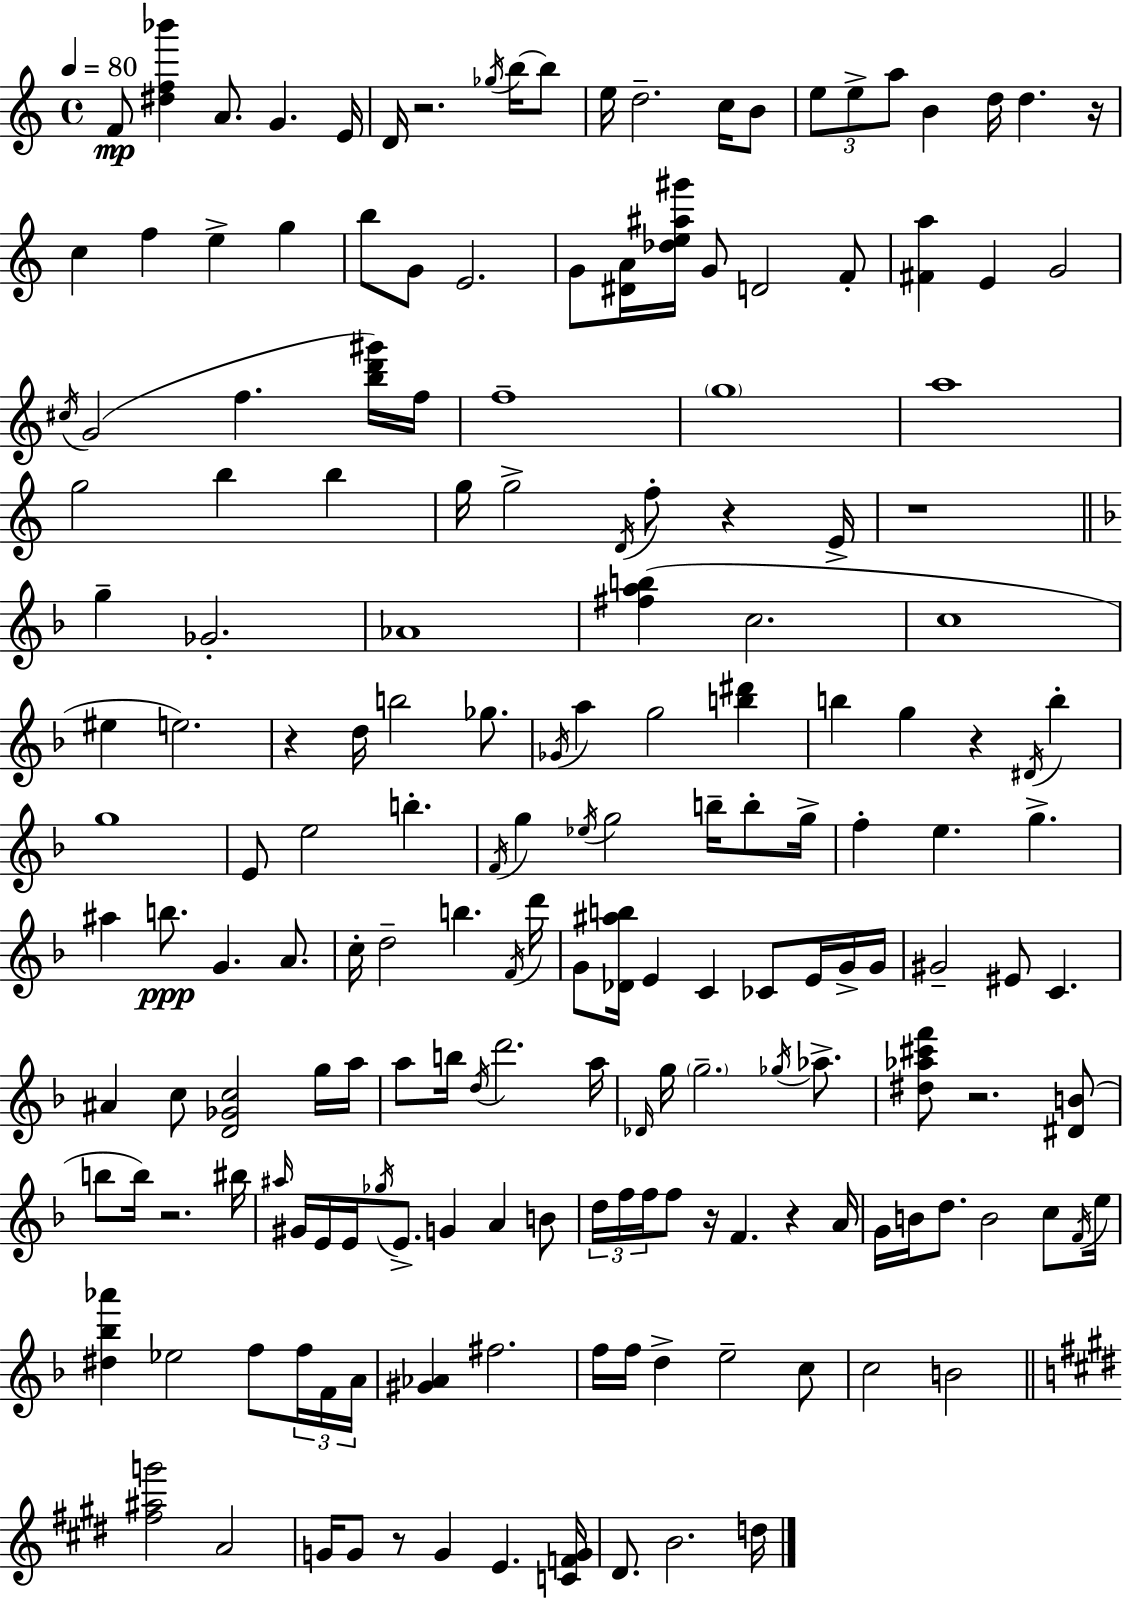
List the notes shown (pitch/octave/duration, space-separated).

F4/e [D#5,F5,Bb6]/q A4/e. G4/q. E4/s D4/s R/h. {Gb5/s} B5/s B5/e E5/s D5/h. C5/s B4/e 3(E5/e E5/e A5/e) B4/q D5/s D5/q. R/s C5/q F5/q E5/q G5/q B5/e G4/e E4/h. G4/e [D#4,A4]/s [Db5,E5,A#5,G#6]/s G4/e D4/h F4/e [F#4,A5]/q E4/q G4/h {C#5/s} G4/h F5/q. [B5,D6,G#6]/s F5/s F5/w G5/w A5/w G5/h B5/q B5/q G5/s G5/h {D4/s} F5/e R/q E4/s R/w G5/q Gb4/h. Ab4/w [F#5,A5,B5]/q C5/h. C5/w E#5/q E5/h. R/q D5/s B5/h Gb5/e. {Gb4/s} A5/q G5/h [B5,D#6]/q B5/q G5/q R/q {D#4/s} B5/q G5/w E4/e E5/h B5/q. {F4/s} G5/q {Eb5/s} G5/h B5/s B5/e G5/s F5/q E5/q. G5/q. A#5/q B5/e. G4/q. A4/e. C5/s D5/h B5/q. {F4/s} D6/s G4/e [Db4,A#5,B5]/s E4/q C4/q Cb4/e E4/s G4/s G4/s G#4/h E#4/e C4/q. A#4/q C5/e [D4,Gb4,C5]/h G5/s A5/s A5/e B5/s {D5/s} D6/h. A5/s {Db4/s} G5/s G5/h. {Gb5/s} Ab5/e. [D#5,Ab5,C#6,F6]/e R/h. [D#4,B4]/e B5/e B5/s R/h. B#5/s {A#5/s} G#4/s E4/s E4/s {Gb5/s} E4/e. G4/q A4/q B4/e 3(D5/s F5/s F5/s) F5/e R/s F4/q. R/q A4/s G4/s B4/s D5/e. B4/h C5/e {F4/s} E5/s [D#5,Bb5,Ab6]/q Eb5/h F5/e 3(F5/s F4/s A4/s) [G#4,Ab4]/q F#5/h. F5/s F5/s D5/q E5/h C5/e C5/h B4/h [F#5,A#5,G6]/h A4/h G4/s G4/e R/e G4/q E4/q. [C4,F4,G4]/s D#4/e. B4/h. D5/s